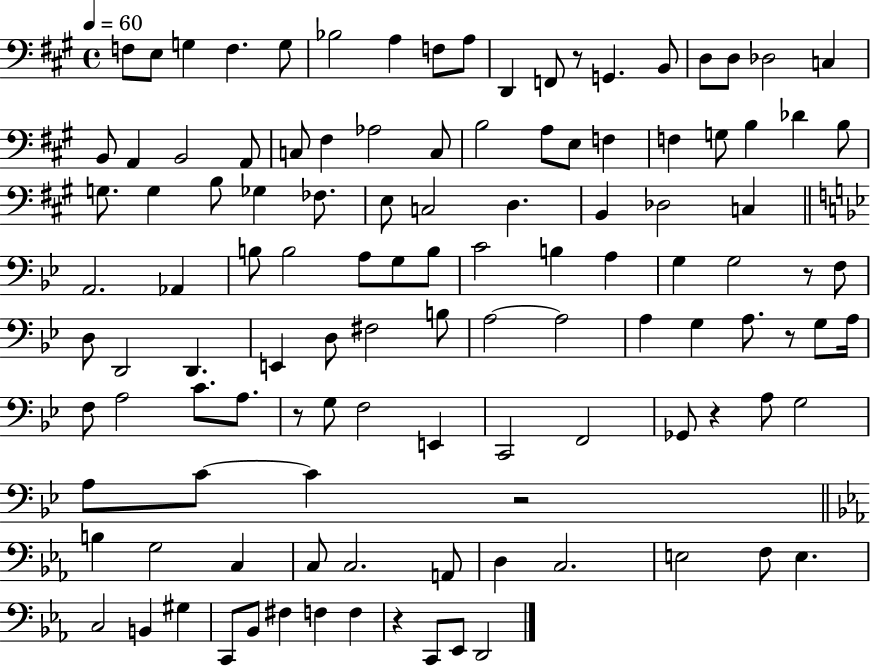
X:1
T:
M:C
L:1/8
Q:1/4=60
K:A clef=bass
=F, E, =G,2 =F,3 =G, | _B,4 A,2 =F, A, | D,,2 =F,, z =G,,3 B,, | D, D, _D,4 =C,2 |
B,, A,,2 B,,4 A,, | =C, F,2 _A,4 =C, | B,4 A, E, =F,2 | =F,2 =G, B,2 _D2 B, |
=G,3/2 =G,2 B, _G,2 _F,3/2 | E, =C,4 D,3 | B,,2 _D,4 =C,2 ||
K:Bb clef=bass
A,,6 _A,,2 | =B, =B,4 A, G, =B, | C4 =B,2 A,2 | G,2 G,4 z F, |
D, D,,4 D,,3 | =E,,2 D, ^F,4 =B, | A,4- A,4 | A,2 G,2 A,3/2 z G, A,/2 |
F, A,4 C3/2 A,3/2 | z G, F,4 =E,,2 | C,,4 F,,4 | _G,, z2 A, =G,4 |
A, C- C2 z4 ||
K:Cm clef=bass
=B,2 G,4 C,2 | C, C,6 =A,, | D,2 C,6 | =E,4 F, =E,3 |
C,4 =B,,2 ^G,2 | C,, B,, ^F,2 =F,2 =F,2 | z2 C,, E,, D,,4 |]